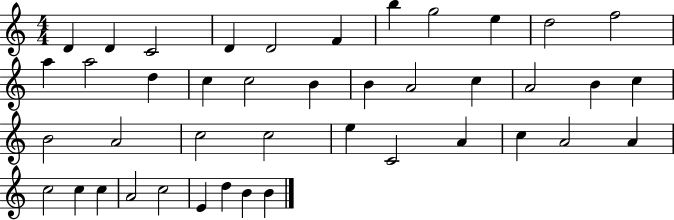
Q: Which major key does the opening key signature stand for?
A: C major